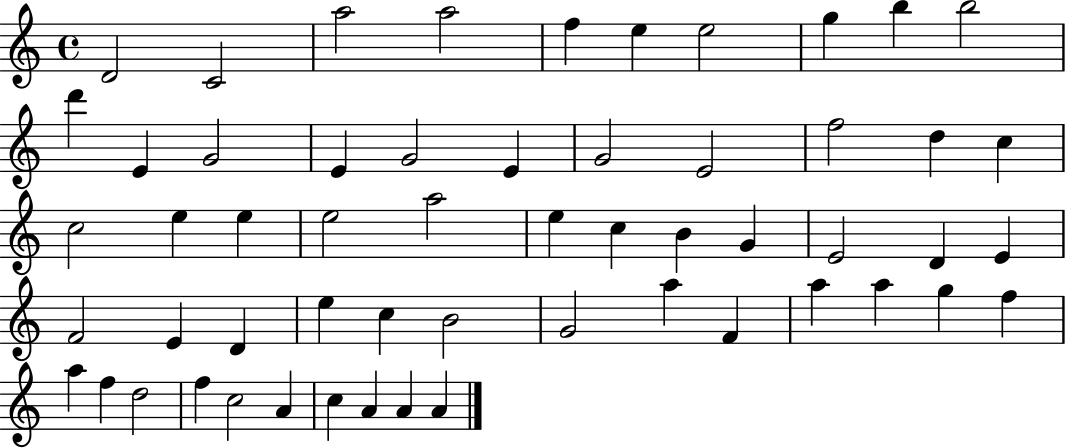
{
  \clef treble
  \time 4/4
  \defaultTimeSignature
  \key c \major
  d'2 c'2 | a''2 a''2 | f''4 e''4 e''2 | g''4 b''4 b''2 | \break d'''4 e'4 g'2 | e'4 g'2 e'4 | g'2 e'2 | f''2 d''4 c''4 | \break c''2 e''4 e''4 | e''2 a''2 | e''4 c''4 b'4 g'4 | e'2 d'4 e'4 | \break f'2 e'4 d'4 | e''4 c''4 b'2 | g'2 a''4 f'4 | a''4 a''4 g''4 f''4 | \break a''4 f''4 d''2 | f''4 c''2 a'4 | c''4 a'4 a'4 a'4 | \bar "|."
}